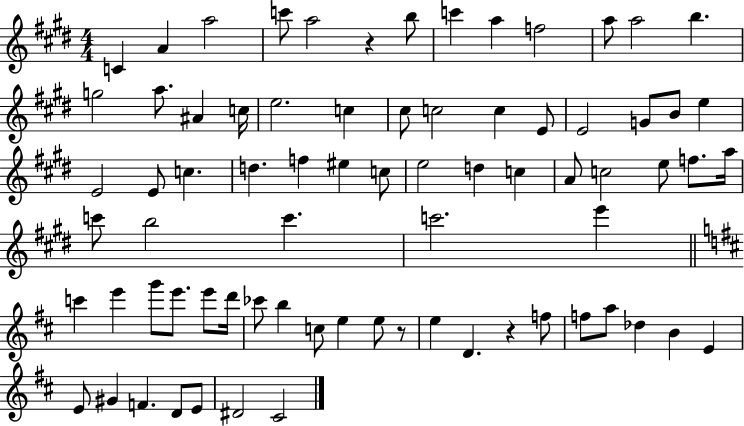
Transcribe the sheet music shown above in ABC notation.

X:1
T:
M:4/4
L:1/8
K:E
=C2 A2 a4 | =c' a4 z2 b | =c'2 a2 =f4 | a a4 b3 |
=g4 a3/2 ^A2 =c/2 | e6 =c2 | c =c4 =c2 E | E4 =G B e2 |
E4 E =c3 | =d3 =f2 ^e2 =c | e4 =d2 =c2 | A =c4 e =f3/2 a/2 |
=c' b4 =c'3 | =c'6 e'2 ||
K:Bm
=c'2 e'2 g' e'3/2 e' d'/2 | _c' b2 =c e2 e z | e2 D3 z2 =f | =f a _d2 B2 E2 |
E ^G2 =F3 D E | ^D4 C4 |]